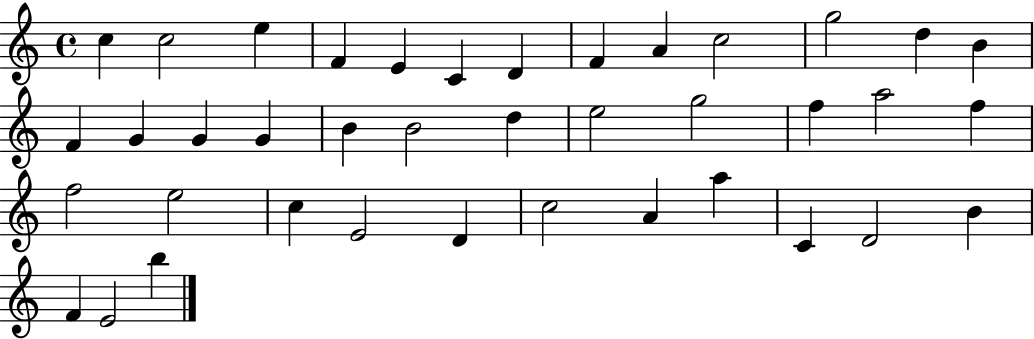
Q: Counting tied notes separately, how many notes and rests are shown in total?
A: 39